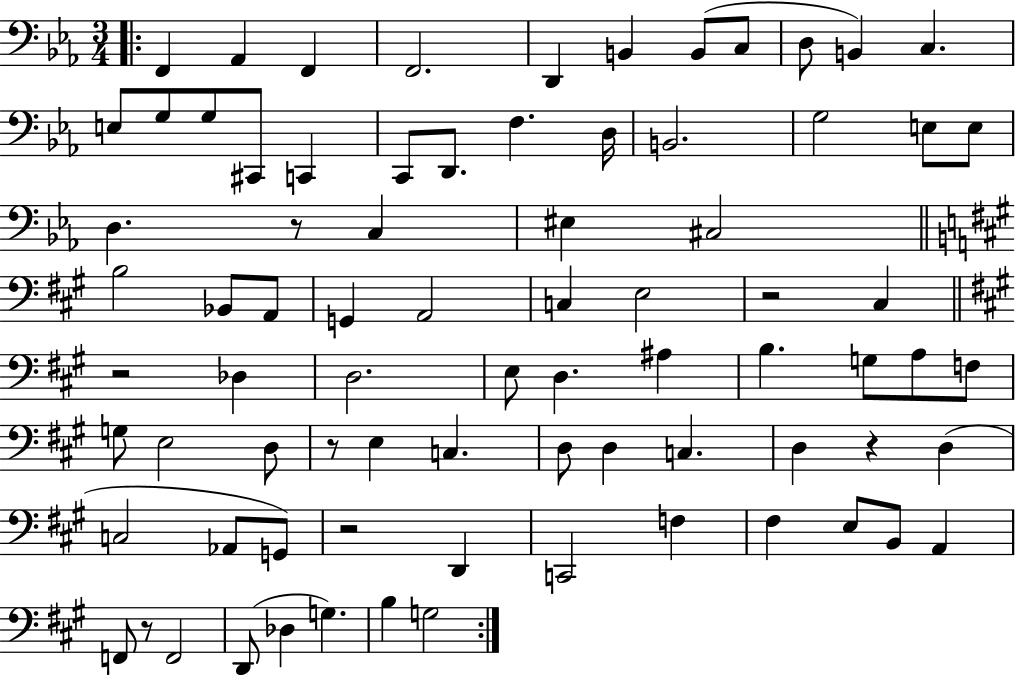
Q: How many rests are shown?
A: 7